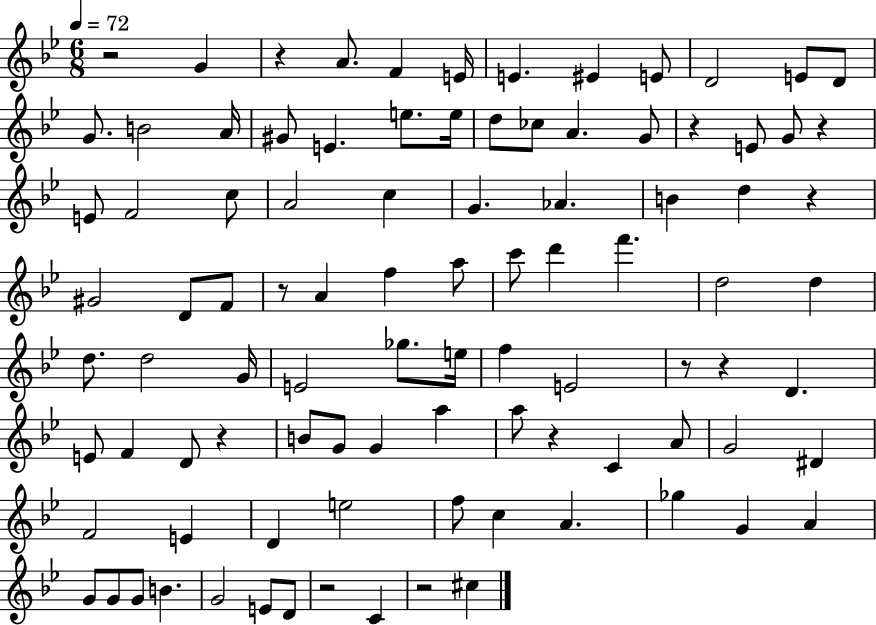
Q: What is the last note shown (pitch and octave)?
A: C#5